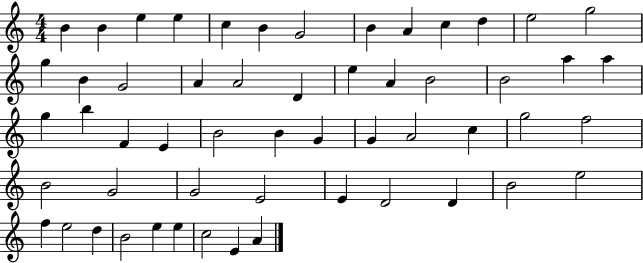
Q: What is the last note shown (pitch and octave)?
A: A4